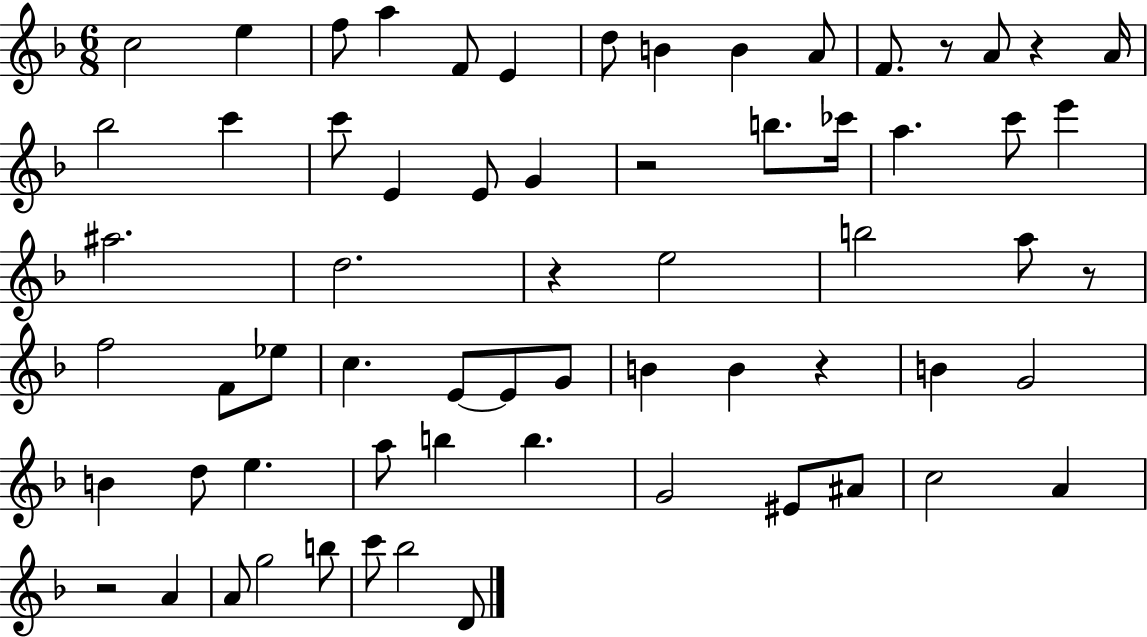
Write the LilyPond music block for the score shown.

{
  \clef treble
  \numericTimeSignature
  \time 6/8
  \key f \major
  c''2 e''4 | f''8 a''4 f'8 e'4 | d''8 b'4 b'4 a'8 | f'8. r8 a'8 r4 a'16 | \break bes''2 c'''4 | c'''8 e'4 e'8 g'4 | r2 b''8. ces'''16 | a''4. c'''8 e'''4 | \break ais''2. | d''2. | r4 e''2 | b''2 a''8 r8 | \break f''2 f'8 ees''8 | c''4. e'8~ e'8 g'8 | b'4 b'4 r4 | b'4 g'2 | \break b'4 d''8 e''4. | a''8 b''4 b''4. | g'2 eis'8 ais'8 | c''2 a'4 | \break r2 a'4 | a'8 g''2 b''8 | c'''8 bes''2 d'8 | \bar "|."
}